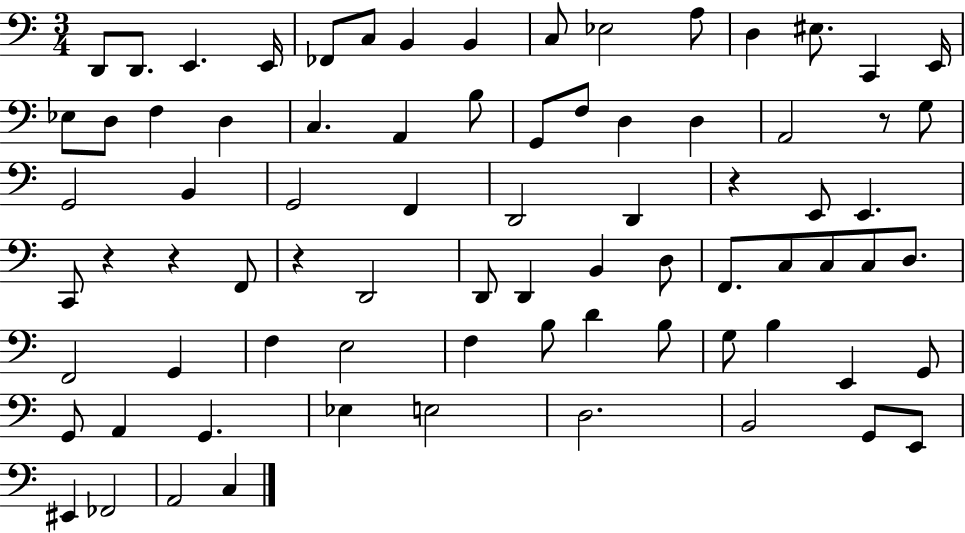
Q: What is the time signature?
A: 3/4